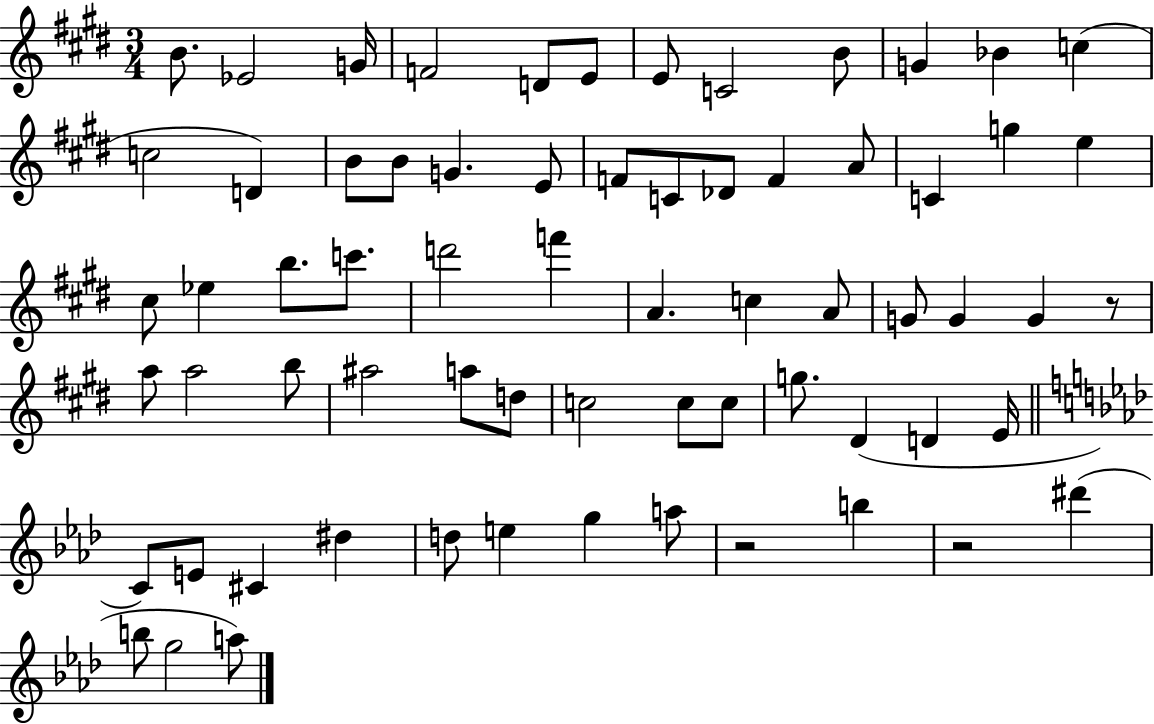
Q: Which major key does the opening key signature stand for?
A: E major